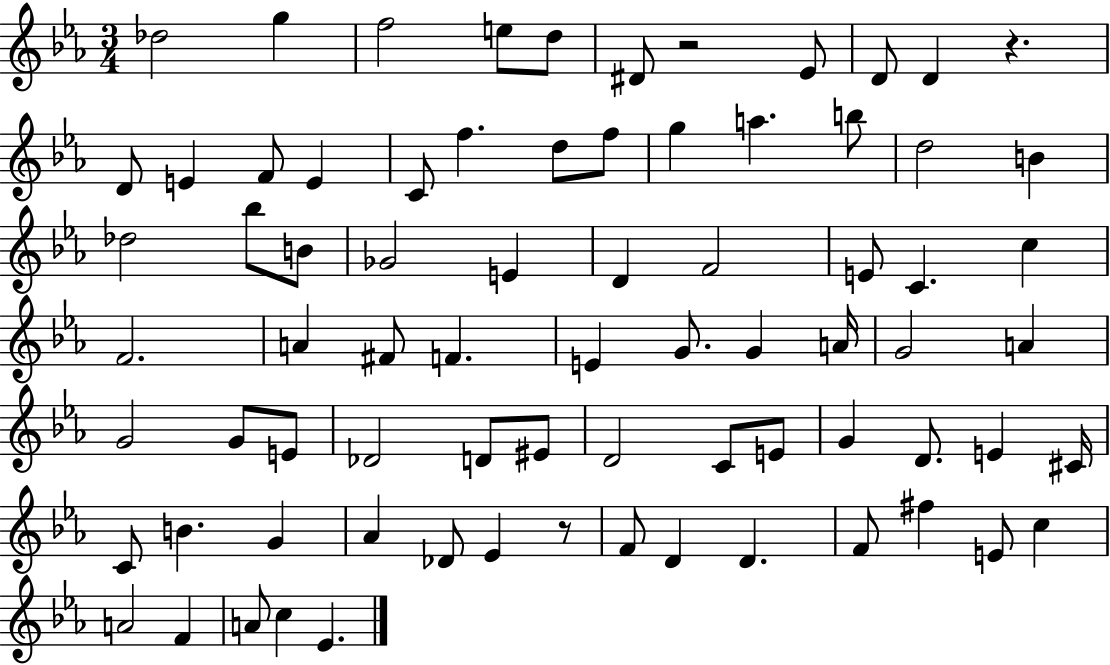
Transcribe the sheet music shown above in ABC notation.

X:1
T:
M:3/4
L:1/8
K:Eb
_d4 g2 | f4 =e d | ^D z4 E | D D2 z3 |
D =E2 F =E2 | C f3 d f | g2 =a3 =b | d4 =B2 |
_d4 b =B | _G4 =E2 | D2 F4 | =E C3 c2 |
F6 | =A2 ^F =F3 | =E2 G3/2 G2 =A/2 | G4 =A2 |
G4 G =E | _D4 =D ^E | D4 C =E | G2 D3/2 =E2 ^C/2 |
C =B3 G2 | A2 _D E2 z | F D2 D3 | F ^f2 =E c2 |
=A4 F2 | =A c2 E3 |]